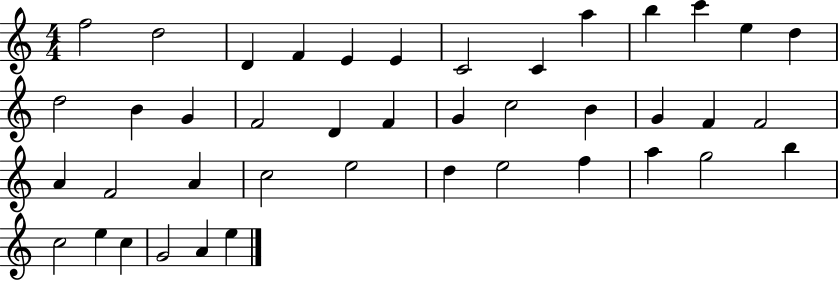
X:1
T:
M:4/4
L:1/8
K:C
f4 d4 | D2 F2 E2 E2 | C4 C2 a2 | b2 c'2 e2 d2 |
d4 B2 G2 | F4 D2 F2 | G2 c4 B2 | G2 F2 F4 |
A2 F4 A2 | c4 e4 | d2 e4 f2 | a2 g4 b2 |
c4 e2 c2 | G4 A2 e2 |]